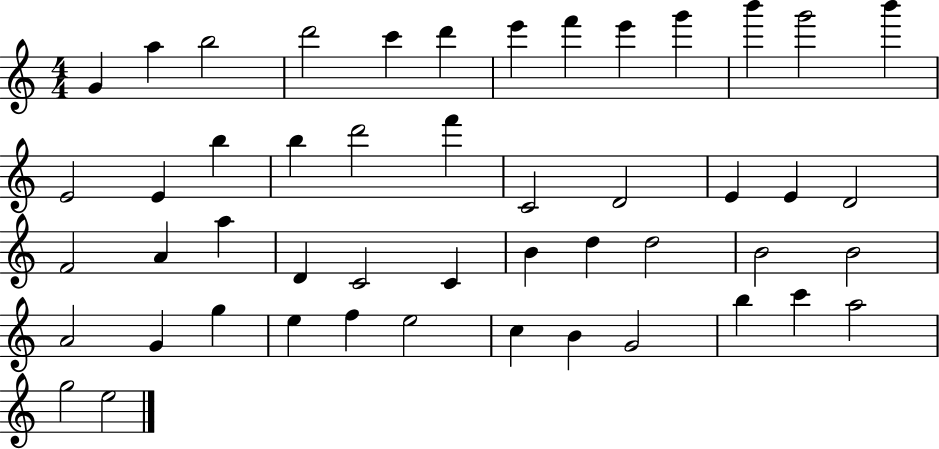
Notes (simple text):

G4/q A5/q B5/h D6/h C6/q D6/q E6/q F6/q E6/q G6/q B6/q G6/h B6/q E4/h E4/q B5/q B5/q D6/h F6/q C4/h D4/h E4/q E4/q D4/h F4/h A4/q A5/q D4/q C4/h C4/q B4/q D5/q D5/h B4/h B4/h A4/h G4/q G5/q E5/q F5/q E5/h C5/q B4/q G4/h B5/q C6/q A5/h G5/h E5/h